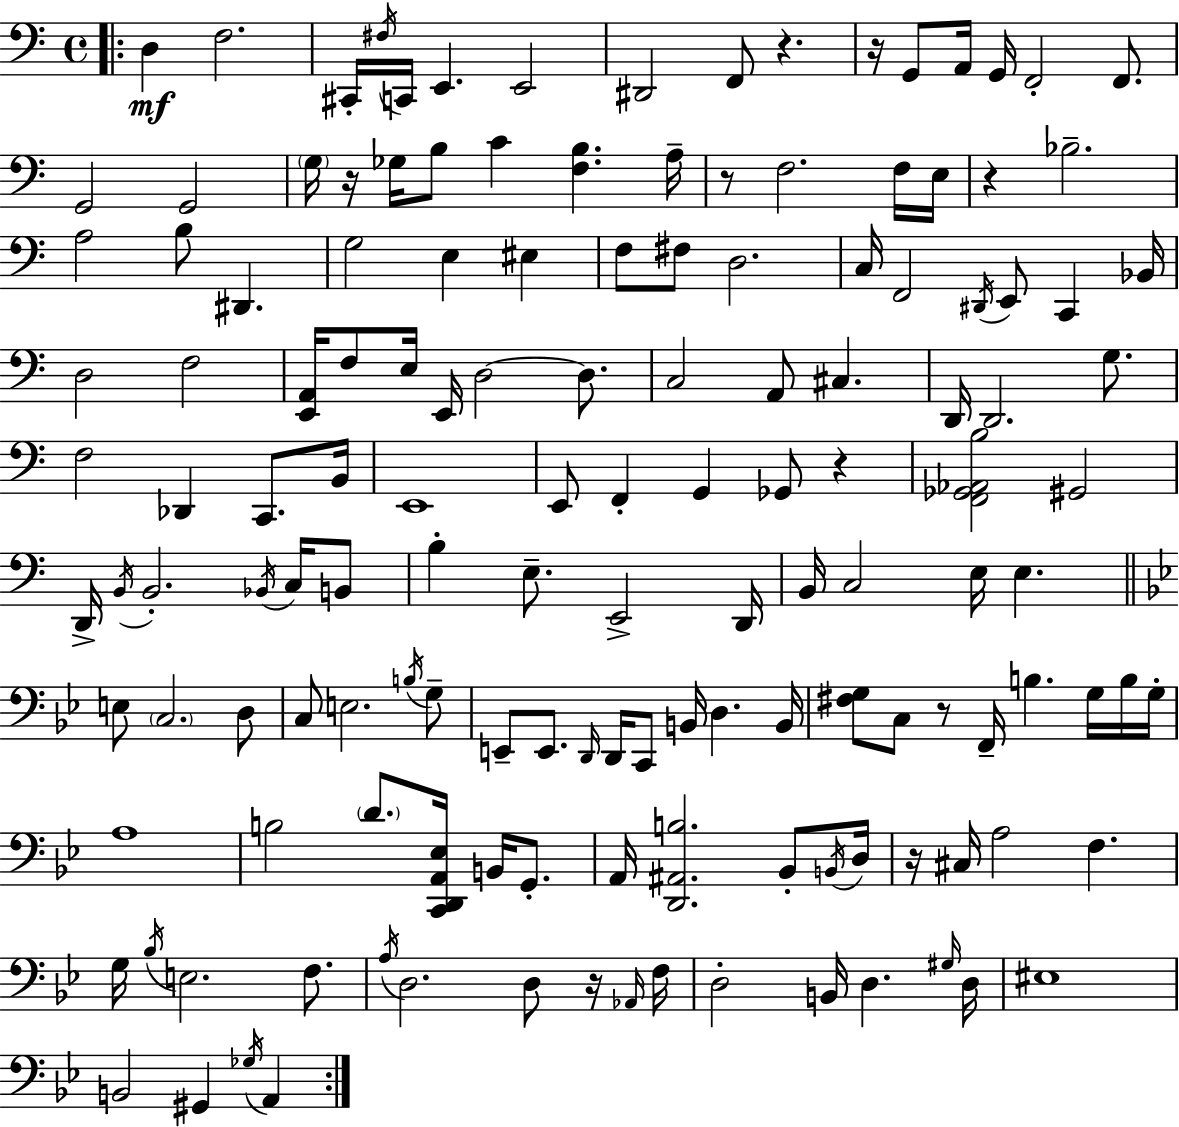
D3/q F3/h. C#2/s {F#3/s} C2/s E2/q. E2/h D#2/h F2/e R/q. R/s G2/e A2/s G2/s F2/h F2/e. G2/h G2/h G3/s R/s Gb3/s B3/e C4/q [F3,B3]/q. A3/s R/e F3/h. F3/s E3/s R/q Bb3/h. A3/h B3/e D#2/q. G3/h E3/q E#3/q F3/e F#3/e D3/h. C3/s F2/h {D#2/s} E2/e C2/q Bb2/s D3/h F3/h [E2,A2]/s F3/e E3/s E2/s D3/h D3/e. C3/h A2/e C#3/q. D2/s D2/h. G3/e. F3/h Db2/q C2/e. B2/s E2/w E2/e F2/q G2/q Gb2/e R/q [F2,Gb2,Ab2,B3]/h G#2/h D2/s {B2/s} B2/h. {Bb2/s} C3/s B2/e B3/q E3/e. E2/h D2/s B2/s C3/h E3/s E3/q. E3/e C3/h. D3/e C3/e E3/h. {B3/s} G3/e E2/e E2/e. {D2/s} D2/s C2/e B2/s D3/q. B2/s [F#3,G3]/e C3/e R/e F2/s B3/q. G3/s B3/s G3/s A3/w B3/h D4/e. [C2,D2,A2,Eb3]/s B2/s G2/e. A2/s [D2,A#2,B3]/h. Bb2/e {B2/s} D3/s R/s C#3/s A3/h F3/q. G3/s {Bb3/s} E3/h. F3/e. {A3/s} D3/h. D3/e R/s {Ab2/s} F3/s D3/h B2/s D3/q. {G#3/s} D3/s E#3/w B2/h G#2/q {Gb3/s} A2/q